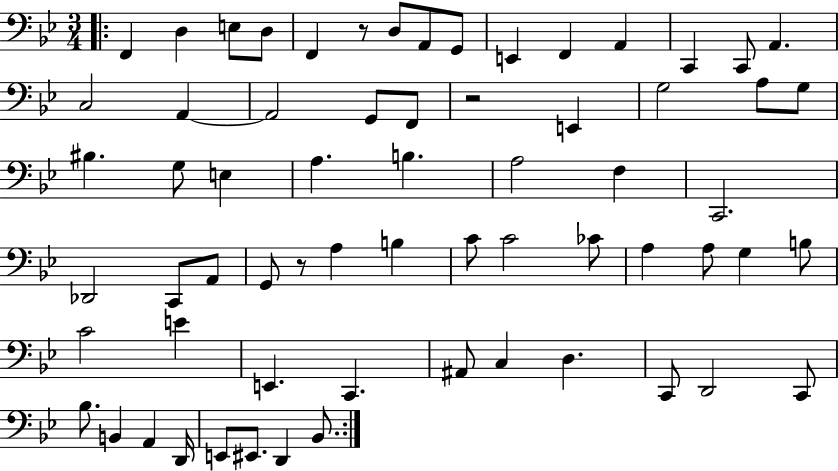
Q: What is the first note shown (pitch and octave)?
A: F2